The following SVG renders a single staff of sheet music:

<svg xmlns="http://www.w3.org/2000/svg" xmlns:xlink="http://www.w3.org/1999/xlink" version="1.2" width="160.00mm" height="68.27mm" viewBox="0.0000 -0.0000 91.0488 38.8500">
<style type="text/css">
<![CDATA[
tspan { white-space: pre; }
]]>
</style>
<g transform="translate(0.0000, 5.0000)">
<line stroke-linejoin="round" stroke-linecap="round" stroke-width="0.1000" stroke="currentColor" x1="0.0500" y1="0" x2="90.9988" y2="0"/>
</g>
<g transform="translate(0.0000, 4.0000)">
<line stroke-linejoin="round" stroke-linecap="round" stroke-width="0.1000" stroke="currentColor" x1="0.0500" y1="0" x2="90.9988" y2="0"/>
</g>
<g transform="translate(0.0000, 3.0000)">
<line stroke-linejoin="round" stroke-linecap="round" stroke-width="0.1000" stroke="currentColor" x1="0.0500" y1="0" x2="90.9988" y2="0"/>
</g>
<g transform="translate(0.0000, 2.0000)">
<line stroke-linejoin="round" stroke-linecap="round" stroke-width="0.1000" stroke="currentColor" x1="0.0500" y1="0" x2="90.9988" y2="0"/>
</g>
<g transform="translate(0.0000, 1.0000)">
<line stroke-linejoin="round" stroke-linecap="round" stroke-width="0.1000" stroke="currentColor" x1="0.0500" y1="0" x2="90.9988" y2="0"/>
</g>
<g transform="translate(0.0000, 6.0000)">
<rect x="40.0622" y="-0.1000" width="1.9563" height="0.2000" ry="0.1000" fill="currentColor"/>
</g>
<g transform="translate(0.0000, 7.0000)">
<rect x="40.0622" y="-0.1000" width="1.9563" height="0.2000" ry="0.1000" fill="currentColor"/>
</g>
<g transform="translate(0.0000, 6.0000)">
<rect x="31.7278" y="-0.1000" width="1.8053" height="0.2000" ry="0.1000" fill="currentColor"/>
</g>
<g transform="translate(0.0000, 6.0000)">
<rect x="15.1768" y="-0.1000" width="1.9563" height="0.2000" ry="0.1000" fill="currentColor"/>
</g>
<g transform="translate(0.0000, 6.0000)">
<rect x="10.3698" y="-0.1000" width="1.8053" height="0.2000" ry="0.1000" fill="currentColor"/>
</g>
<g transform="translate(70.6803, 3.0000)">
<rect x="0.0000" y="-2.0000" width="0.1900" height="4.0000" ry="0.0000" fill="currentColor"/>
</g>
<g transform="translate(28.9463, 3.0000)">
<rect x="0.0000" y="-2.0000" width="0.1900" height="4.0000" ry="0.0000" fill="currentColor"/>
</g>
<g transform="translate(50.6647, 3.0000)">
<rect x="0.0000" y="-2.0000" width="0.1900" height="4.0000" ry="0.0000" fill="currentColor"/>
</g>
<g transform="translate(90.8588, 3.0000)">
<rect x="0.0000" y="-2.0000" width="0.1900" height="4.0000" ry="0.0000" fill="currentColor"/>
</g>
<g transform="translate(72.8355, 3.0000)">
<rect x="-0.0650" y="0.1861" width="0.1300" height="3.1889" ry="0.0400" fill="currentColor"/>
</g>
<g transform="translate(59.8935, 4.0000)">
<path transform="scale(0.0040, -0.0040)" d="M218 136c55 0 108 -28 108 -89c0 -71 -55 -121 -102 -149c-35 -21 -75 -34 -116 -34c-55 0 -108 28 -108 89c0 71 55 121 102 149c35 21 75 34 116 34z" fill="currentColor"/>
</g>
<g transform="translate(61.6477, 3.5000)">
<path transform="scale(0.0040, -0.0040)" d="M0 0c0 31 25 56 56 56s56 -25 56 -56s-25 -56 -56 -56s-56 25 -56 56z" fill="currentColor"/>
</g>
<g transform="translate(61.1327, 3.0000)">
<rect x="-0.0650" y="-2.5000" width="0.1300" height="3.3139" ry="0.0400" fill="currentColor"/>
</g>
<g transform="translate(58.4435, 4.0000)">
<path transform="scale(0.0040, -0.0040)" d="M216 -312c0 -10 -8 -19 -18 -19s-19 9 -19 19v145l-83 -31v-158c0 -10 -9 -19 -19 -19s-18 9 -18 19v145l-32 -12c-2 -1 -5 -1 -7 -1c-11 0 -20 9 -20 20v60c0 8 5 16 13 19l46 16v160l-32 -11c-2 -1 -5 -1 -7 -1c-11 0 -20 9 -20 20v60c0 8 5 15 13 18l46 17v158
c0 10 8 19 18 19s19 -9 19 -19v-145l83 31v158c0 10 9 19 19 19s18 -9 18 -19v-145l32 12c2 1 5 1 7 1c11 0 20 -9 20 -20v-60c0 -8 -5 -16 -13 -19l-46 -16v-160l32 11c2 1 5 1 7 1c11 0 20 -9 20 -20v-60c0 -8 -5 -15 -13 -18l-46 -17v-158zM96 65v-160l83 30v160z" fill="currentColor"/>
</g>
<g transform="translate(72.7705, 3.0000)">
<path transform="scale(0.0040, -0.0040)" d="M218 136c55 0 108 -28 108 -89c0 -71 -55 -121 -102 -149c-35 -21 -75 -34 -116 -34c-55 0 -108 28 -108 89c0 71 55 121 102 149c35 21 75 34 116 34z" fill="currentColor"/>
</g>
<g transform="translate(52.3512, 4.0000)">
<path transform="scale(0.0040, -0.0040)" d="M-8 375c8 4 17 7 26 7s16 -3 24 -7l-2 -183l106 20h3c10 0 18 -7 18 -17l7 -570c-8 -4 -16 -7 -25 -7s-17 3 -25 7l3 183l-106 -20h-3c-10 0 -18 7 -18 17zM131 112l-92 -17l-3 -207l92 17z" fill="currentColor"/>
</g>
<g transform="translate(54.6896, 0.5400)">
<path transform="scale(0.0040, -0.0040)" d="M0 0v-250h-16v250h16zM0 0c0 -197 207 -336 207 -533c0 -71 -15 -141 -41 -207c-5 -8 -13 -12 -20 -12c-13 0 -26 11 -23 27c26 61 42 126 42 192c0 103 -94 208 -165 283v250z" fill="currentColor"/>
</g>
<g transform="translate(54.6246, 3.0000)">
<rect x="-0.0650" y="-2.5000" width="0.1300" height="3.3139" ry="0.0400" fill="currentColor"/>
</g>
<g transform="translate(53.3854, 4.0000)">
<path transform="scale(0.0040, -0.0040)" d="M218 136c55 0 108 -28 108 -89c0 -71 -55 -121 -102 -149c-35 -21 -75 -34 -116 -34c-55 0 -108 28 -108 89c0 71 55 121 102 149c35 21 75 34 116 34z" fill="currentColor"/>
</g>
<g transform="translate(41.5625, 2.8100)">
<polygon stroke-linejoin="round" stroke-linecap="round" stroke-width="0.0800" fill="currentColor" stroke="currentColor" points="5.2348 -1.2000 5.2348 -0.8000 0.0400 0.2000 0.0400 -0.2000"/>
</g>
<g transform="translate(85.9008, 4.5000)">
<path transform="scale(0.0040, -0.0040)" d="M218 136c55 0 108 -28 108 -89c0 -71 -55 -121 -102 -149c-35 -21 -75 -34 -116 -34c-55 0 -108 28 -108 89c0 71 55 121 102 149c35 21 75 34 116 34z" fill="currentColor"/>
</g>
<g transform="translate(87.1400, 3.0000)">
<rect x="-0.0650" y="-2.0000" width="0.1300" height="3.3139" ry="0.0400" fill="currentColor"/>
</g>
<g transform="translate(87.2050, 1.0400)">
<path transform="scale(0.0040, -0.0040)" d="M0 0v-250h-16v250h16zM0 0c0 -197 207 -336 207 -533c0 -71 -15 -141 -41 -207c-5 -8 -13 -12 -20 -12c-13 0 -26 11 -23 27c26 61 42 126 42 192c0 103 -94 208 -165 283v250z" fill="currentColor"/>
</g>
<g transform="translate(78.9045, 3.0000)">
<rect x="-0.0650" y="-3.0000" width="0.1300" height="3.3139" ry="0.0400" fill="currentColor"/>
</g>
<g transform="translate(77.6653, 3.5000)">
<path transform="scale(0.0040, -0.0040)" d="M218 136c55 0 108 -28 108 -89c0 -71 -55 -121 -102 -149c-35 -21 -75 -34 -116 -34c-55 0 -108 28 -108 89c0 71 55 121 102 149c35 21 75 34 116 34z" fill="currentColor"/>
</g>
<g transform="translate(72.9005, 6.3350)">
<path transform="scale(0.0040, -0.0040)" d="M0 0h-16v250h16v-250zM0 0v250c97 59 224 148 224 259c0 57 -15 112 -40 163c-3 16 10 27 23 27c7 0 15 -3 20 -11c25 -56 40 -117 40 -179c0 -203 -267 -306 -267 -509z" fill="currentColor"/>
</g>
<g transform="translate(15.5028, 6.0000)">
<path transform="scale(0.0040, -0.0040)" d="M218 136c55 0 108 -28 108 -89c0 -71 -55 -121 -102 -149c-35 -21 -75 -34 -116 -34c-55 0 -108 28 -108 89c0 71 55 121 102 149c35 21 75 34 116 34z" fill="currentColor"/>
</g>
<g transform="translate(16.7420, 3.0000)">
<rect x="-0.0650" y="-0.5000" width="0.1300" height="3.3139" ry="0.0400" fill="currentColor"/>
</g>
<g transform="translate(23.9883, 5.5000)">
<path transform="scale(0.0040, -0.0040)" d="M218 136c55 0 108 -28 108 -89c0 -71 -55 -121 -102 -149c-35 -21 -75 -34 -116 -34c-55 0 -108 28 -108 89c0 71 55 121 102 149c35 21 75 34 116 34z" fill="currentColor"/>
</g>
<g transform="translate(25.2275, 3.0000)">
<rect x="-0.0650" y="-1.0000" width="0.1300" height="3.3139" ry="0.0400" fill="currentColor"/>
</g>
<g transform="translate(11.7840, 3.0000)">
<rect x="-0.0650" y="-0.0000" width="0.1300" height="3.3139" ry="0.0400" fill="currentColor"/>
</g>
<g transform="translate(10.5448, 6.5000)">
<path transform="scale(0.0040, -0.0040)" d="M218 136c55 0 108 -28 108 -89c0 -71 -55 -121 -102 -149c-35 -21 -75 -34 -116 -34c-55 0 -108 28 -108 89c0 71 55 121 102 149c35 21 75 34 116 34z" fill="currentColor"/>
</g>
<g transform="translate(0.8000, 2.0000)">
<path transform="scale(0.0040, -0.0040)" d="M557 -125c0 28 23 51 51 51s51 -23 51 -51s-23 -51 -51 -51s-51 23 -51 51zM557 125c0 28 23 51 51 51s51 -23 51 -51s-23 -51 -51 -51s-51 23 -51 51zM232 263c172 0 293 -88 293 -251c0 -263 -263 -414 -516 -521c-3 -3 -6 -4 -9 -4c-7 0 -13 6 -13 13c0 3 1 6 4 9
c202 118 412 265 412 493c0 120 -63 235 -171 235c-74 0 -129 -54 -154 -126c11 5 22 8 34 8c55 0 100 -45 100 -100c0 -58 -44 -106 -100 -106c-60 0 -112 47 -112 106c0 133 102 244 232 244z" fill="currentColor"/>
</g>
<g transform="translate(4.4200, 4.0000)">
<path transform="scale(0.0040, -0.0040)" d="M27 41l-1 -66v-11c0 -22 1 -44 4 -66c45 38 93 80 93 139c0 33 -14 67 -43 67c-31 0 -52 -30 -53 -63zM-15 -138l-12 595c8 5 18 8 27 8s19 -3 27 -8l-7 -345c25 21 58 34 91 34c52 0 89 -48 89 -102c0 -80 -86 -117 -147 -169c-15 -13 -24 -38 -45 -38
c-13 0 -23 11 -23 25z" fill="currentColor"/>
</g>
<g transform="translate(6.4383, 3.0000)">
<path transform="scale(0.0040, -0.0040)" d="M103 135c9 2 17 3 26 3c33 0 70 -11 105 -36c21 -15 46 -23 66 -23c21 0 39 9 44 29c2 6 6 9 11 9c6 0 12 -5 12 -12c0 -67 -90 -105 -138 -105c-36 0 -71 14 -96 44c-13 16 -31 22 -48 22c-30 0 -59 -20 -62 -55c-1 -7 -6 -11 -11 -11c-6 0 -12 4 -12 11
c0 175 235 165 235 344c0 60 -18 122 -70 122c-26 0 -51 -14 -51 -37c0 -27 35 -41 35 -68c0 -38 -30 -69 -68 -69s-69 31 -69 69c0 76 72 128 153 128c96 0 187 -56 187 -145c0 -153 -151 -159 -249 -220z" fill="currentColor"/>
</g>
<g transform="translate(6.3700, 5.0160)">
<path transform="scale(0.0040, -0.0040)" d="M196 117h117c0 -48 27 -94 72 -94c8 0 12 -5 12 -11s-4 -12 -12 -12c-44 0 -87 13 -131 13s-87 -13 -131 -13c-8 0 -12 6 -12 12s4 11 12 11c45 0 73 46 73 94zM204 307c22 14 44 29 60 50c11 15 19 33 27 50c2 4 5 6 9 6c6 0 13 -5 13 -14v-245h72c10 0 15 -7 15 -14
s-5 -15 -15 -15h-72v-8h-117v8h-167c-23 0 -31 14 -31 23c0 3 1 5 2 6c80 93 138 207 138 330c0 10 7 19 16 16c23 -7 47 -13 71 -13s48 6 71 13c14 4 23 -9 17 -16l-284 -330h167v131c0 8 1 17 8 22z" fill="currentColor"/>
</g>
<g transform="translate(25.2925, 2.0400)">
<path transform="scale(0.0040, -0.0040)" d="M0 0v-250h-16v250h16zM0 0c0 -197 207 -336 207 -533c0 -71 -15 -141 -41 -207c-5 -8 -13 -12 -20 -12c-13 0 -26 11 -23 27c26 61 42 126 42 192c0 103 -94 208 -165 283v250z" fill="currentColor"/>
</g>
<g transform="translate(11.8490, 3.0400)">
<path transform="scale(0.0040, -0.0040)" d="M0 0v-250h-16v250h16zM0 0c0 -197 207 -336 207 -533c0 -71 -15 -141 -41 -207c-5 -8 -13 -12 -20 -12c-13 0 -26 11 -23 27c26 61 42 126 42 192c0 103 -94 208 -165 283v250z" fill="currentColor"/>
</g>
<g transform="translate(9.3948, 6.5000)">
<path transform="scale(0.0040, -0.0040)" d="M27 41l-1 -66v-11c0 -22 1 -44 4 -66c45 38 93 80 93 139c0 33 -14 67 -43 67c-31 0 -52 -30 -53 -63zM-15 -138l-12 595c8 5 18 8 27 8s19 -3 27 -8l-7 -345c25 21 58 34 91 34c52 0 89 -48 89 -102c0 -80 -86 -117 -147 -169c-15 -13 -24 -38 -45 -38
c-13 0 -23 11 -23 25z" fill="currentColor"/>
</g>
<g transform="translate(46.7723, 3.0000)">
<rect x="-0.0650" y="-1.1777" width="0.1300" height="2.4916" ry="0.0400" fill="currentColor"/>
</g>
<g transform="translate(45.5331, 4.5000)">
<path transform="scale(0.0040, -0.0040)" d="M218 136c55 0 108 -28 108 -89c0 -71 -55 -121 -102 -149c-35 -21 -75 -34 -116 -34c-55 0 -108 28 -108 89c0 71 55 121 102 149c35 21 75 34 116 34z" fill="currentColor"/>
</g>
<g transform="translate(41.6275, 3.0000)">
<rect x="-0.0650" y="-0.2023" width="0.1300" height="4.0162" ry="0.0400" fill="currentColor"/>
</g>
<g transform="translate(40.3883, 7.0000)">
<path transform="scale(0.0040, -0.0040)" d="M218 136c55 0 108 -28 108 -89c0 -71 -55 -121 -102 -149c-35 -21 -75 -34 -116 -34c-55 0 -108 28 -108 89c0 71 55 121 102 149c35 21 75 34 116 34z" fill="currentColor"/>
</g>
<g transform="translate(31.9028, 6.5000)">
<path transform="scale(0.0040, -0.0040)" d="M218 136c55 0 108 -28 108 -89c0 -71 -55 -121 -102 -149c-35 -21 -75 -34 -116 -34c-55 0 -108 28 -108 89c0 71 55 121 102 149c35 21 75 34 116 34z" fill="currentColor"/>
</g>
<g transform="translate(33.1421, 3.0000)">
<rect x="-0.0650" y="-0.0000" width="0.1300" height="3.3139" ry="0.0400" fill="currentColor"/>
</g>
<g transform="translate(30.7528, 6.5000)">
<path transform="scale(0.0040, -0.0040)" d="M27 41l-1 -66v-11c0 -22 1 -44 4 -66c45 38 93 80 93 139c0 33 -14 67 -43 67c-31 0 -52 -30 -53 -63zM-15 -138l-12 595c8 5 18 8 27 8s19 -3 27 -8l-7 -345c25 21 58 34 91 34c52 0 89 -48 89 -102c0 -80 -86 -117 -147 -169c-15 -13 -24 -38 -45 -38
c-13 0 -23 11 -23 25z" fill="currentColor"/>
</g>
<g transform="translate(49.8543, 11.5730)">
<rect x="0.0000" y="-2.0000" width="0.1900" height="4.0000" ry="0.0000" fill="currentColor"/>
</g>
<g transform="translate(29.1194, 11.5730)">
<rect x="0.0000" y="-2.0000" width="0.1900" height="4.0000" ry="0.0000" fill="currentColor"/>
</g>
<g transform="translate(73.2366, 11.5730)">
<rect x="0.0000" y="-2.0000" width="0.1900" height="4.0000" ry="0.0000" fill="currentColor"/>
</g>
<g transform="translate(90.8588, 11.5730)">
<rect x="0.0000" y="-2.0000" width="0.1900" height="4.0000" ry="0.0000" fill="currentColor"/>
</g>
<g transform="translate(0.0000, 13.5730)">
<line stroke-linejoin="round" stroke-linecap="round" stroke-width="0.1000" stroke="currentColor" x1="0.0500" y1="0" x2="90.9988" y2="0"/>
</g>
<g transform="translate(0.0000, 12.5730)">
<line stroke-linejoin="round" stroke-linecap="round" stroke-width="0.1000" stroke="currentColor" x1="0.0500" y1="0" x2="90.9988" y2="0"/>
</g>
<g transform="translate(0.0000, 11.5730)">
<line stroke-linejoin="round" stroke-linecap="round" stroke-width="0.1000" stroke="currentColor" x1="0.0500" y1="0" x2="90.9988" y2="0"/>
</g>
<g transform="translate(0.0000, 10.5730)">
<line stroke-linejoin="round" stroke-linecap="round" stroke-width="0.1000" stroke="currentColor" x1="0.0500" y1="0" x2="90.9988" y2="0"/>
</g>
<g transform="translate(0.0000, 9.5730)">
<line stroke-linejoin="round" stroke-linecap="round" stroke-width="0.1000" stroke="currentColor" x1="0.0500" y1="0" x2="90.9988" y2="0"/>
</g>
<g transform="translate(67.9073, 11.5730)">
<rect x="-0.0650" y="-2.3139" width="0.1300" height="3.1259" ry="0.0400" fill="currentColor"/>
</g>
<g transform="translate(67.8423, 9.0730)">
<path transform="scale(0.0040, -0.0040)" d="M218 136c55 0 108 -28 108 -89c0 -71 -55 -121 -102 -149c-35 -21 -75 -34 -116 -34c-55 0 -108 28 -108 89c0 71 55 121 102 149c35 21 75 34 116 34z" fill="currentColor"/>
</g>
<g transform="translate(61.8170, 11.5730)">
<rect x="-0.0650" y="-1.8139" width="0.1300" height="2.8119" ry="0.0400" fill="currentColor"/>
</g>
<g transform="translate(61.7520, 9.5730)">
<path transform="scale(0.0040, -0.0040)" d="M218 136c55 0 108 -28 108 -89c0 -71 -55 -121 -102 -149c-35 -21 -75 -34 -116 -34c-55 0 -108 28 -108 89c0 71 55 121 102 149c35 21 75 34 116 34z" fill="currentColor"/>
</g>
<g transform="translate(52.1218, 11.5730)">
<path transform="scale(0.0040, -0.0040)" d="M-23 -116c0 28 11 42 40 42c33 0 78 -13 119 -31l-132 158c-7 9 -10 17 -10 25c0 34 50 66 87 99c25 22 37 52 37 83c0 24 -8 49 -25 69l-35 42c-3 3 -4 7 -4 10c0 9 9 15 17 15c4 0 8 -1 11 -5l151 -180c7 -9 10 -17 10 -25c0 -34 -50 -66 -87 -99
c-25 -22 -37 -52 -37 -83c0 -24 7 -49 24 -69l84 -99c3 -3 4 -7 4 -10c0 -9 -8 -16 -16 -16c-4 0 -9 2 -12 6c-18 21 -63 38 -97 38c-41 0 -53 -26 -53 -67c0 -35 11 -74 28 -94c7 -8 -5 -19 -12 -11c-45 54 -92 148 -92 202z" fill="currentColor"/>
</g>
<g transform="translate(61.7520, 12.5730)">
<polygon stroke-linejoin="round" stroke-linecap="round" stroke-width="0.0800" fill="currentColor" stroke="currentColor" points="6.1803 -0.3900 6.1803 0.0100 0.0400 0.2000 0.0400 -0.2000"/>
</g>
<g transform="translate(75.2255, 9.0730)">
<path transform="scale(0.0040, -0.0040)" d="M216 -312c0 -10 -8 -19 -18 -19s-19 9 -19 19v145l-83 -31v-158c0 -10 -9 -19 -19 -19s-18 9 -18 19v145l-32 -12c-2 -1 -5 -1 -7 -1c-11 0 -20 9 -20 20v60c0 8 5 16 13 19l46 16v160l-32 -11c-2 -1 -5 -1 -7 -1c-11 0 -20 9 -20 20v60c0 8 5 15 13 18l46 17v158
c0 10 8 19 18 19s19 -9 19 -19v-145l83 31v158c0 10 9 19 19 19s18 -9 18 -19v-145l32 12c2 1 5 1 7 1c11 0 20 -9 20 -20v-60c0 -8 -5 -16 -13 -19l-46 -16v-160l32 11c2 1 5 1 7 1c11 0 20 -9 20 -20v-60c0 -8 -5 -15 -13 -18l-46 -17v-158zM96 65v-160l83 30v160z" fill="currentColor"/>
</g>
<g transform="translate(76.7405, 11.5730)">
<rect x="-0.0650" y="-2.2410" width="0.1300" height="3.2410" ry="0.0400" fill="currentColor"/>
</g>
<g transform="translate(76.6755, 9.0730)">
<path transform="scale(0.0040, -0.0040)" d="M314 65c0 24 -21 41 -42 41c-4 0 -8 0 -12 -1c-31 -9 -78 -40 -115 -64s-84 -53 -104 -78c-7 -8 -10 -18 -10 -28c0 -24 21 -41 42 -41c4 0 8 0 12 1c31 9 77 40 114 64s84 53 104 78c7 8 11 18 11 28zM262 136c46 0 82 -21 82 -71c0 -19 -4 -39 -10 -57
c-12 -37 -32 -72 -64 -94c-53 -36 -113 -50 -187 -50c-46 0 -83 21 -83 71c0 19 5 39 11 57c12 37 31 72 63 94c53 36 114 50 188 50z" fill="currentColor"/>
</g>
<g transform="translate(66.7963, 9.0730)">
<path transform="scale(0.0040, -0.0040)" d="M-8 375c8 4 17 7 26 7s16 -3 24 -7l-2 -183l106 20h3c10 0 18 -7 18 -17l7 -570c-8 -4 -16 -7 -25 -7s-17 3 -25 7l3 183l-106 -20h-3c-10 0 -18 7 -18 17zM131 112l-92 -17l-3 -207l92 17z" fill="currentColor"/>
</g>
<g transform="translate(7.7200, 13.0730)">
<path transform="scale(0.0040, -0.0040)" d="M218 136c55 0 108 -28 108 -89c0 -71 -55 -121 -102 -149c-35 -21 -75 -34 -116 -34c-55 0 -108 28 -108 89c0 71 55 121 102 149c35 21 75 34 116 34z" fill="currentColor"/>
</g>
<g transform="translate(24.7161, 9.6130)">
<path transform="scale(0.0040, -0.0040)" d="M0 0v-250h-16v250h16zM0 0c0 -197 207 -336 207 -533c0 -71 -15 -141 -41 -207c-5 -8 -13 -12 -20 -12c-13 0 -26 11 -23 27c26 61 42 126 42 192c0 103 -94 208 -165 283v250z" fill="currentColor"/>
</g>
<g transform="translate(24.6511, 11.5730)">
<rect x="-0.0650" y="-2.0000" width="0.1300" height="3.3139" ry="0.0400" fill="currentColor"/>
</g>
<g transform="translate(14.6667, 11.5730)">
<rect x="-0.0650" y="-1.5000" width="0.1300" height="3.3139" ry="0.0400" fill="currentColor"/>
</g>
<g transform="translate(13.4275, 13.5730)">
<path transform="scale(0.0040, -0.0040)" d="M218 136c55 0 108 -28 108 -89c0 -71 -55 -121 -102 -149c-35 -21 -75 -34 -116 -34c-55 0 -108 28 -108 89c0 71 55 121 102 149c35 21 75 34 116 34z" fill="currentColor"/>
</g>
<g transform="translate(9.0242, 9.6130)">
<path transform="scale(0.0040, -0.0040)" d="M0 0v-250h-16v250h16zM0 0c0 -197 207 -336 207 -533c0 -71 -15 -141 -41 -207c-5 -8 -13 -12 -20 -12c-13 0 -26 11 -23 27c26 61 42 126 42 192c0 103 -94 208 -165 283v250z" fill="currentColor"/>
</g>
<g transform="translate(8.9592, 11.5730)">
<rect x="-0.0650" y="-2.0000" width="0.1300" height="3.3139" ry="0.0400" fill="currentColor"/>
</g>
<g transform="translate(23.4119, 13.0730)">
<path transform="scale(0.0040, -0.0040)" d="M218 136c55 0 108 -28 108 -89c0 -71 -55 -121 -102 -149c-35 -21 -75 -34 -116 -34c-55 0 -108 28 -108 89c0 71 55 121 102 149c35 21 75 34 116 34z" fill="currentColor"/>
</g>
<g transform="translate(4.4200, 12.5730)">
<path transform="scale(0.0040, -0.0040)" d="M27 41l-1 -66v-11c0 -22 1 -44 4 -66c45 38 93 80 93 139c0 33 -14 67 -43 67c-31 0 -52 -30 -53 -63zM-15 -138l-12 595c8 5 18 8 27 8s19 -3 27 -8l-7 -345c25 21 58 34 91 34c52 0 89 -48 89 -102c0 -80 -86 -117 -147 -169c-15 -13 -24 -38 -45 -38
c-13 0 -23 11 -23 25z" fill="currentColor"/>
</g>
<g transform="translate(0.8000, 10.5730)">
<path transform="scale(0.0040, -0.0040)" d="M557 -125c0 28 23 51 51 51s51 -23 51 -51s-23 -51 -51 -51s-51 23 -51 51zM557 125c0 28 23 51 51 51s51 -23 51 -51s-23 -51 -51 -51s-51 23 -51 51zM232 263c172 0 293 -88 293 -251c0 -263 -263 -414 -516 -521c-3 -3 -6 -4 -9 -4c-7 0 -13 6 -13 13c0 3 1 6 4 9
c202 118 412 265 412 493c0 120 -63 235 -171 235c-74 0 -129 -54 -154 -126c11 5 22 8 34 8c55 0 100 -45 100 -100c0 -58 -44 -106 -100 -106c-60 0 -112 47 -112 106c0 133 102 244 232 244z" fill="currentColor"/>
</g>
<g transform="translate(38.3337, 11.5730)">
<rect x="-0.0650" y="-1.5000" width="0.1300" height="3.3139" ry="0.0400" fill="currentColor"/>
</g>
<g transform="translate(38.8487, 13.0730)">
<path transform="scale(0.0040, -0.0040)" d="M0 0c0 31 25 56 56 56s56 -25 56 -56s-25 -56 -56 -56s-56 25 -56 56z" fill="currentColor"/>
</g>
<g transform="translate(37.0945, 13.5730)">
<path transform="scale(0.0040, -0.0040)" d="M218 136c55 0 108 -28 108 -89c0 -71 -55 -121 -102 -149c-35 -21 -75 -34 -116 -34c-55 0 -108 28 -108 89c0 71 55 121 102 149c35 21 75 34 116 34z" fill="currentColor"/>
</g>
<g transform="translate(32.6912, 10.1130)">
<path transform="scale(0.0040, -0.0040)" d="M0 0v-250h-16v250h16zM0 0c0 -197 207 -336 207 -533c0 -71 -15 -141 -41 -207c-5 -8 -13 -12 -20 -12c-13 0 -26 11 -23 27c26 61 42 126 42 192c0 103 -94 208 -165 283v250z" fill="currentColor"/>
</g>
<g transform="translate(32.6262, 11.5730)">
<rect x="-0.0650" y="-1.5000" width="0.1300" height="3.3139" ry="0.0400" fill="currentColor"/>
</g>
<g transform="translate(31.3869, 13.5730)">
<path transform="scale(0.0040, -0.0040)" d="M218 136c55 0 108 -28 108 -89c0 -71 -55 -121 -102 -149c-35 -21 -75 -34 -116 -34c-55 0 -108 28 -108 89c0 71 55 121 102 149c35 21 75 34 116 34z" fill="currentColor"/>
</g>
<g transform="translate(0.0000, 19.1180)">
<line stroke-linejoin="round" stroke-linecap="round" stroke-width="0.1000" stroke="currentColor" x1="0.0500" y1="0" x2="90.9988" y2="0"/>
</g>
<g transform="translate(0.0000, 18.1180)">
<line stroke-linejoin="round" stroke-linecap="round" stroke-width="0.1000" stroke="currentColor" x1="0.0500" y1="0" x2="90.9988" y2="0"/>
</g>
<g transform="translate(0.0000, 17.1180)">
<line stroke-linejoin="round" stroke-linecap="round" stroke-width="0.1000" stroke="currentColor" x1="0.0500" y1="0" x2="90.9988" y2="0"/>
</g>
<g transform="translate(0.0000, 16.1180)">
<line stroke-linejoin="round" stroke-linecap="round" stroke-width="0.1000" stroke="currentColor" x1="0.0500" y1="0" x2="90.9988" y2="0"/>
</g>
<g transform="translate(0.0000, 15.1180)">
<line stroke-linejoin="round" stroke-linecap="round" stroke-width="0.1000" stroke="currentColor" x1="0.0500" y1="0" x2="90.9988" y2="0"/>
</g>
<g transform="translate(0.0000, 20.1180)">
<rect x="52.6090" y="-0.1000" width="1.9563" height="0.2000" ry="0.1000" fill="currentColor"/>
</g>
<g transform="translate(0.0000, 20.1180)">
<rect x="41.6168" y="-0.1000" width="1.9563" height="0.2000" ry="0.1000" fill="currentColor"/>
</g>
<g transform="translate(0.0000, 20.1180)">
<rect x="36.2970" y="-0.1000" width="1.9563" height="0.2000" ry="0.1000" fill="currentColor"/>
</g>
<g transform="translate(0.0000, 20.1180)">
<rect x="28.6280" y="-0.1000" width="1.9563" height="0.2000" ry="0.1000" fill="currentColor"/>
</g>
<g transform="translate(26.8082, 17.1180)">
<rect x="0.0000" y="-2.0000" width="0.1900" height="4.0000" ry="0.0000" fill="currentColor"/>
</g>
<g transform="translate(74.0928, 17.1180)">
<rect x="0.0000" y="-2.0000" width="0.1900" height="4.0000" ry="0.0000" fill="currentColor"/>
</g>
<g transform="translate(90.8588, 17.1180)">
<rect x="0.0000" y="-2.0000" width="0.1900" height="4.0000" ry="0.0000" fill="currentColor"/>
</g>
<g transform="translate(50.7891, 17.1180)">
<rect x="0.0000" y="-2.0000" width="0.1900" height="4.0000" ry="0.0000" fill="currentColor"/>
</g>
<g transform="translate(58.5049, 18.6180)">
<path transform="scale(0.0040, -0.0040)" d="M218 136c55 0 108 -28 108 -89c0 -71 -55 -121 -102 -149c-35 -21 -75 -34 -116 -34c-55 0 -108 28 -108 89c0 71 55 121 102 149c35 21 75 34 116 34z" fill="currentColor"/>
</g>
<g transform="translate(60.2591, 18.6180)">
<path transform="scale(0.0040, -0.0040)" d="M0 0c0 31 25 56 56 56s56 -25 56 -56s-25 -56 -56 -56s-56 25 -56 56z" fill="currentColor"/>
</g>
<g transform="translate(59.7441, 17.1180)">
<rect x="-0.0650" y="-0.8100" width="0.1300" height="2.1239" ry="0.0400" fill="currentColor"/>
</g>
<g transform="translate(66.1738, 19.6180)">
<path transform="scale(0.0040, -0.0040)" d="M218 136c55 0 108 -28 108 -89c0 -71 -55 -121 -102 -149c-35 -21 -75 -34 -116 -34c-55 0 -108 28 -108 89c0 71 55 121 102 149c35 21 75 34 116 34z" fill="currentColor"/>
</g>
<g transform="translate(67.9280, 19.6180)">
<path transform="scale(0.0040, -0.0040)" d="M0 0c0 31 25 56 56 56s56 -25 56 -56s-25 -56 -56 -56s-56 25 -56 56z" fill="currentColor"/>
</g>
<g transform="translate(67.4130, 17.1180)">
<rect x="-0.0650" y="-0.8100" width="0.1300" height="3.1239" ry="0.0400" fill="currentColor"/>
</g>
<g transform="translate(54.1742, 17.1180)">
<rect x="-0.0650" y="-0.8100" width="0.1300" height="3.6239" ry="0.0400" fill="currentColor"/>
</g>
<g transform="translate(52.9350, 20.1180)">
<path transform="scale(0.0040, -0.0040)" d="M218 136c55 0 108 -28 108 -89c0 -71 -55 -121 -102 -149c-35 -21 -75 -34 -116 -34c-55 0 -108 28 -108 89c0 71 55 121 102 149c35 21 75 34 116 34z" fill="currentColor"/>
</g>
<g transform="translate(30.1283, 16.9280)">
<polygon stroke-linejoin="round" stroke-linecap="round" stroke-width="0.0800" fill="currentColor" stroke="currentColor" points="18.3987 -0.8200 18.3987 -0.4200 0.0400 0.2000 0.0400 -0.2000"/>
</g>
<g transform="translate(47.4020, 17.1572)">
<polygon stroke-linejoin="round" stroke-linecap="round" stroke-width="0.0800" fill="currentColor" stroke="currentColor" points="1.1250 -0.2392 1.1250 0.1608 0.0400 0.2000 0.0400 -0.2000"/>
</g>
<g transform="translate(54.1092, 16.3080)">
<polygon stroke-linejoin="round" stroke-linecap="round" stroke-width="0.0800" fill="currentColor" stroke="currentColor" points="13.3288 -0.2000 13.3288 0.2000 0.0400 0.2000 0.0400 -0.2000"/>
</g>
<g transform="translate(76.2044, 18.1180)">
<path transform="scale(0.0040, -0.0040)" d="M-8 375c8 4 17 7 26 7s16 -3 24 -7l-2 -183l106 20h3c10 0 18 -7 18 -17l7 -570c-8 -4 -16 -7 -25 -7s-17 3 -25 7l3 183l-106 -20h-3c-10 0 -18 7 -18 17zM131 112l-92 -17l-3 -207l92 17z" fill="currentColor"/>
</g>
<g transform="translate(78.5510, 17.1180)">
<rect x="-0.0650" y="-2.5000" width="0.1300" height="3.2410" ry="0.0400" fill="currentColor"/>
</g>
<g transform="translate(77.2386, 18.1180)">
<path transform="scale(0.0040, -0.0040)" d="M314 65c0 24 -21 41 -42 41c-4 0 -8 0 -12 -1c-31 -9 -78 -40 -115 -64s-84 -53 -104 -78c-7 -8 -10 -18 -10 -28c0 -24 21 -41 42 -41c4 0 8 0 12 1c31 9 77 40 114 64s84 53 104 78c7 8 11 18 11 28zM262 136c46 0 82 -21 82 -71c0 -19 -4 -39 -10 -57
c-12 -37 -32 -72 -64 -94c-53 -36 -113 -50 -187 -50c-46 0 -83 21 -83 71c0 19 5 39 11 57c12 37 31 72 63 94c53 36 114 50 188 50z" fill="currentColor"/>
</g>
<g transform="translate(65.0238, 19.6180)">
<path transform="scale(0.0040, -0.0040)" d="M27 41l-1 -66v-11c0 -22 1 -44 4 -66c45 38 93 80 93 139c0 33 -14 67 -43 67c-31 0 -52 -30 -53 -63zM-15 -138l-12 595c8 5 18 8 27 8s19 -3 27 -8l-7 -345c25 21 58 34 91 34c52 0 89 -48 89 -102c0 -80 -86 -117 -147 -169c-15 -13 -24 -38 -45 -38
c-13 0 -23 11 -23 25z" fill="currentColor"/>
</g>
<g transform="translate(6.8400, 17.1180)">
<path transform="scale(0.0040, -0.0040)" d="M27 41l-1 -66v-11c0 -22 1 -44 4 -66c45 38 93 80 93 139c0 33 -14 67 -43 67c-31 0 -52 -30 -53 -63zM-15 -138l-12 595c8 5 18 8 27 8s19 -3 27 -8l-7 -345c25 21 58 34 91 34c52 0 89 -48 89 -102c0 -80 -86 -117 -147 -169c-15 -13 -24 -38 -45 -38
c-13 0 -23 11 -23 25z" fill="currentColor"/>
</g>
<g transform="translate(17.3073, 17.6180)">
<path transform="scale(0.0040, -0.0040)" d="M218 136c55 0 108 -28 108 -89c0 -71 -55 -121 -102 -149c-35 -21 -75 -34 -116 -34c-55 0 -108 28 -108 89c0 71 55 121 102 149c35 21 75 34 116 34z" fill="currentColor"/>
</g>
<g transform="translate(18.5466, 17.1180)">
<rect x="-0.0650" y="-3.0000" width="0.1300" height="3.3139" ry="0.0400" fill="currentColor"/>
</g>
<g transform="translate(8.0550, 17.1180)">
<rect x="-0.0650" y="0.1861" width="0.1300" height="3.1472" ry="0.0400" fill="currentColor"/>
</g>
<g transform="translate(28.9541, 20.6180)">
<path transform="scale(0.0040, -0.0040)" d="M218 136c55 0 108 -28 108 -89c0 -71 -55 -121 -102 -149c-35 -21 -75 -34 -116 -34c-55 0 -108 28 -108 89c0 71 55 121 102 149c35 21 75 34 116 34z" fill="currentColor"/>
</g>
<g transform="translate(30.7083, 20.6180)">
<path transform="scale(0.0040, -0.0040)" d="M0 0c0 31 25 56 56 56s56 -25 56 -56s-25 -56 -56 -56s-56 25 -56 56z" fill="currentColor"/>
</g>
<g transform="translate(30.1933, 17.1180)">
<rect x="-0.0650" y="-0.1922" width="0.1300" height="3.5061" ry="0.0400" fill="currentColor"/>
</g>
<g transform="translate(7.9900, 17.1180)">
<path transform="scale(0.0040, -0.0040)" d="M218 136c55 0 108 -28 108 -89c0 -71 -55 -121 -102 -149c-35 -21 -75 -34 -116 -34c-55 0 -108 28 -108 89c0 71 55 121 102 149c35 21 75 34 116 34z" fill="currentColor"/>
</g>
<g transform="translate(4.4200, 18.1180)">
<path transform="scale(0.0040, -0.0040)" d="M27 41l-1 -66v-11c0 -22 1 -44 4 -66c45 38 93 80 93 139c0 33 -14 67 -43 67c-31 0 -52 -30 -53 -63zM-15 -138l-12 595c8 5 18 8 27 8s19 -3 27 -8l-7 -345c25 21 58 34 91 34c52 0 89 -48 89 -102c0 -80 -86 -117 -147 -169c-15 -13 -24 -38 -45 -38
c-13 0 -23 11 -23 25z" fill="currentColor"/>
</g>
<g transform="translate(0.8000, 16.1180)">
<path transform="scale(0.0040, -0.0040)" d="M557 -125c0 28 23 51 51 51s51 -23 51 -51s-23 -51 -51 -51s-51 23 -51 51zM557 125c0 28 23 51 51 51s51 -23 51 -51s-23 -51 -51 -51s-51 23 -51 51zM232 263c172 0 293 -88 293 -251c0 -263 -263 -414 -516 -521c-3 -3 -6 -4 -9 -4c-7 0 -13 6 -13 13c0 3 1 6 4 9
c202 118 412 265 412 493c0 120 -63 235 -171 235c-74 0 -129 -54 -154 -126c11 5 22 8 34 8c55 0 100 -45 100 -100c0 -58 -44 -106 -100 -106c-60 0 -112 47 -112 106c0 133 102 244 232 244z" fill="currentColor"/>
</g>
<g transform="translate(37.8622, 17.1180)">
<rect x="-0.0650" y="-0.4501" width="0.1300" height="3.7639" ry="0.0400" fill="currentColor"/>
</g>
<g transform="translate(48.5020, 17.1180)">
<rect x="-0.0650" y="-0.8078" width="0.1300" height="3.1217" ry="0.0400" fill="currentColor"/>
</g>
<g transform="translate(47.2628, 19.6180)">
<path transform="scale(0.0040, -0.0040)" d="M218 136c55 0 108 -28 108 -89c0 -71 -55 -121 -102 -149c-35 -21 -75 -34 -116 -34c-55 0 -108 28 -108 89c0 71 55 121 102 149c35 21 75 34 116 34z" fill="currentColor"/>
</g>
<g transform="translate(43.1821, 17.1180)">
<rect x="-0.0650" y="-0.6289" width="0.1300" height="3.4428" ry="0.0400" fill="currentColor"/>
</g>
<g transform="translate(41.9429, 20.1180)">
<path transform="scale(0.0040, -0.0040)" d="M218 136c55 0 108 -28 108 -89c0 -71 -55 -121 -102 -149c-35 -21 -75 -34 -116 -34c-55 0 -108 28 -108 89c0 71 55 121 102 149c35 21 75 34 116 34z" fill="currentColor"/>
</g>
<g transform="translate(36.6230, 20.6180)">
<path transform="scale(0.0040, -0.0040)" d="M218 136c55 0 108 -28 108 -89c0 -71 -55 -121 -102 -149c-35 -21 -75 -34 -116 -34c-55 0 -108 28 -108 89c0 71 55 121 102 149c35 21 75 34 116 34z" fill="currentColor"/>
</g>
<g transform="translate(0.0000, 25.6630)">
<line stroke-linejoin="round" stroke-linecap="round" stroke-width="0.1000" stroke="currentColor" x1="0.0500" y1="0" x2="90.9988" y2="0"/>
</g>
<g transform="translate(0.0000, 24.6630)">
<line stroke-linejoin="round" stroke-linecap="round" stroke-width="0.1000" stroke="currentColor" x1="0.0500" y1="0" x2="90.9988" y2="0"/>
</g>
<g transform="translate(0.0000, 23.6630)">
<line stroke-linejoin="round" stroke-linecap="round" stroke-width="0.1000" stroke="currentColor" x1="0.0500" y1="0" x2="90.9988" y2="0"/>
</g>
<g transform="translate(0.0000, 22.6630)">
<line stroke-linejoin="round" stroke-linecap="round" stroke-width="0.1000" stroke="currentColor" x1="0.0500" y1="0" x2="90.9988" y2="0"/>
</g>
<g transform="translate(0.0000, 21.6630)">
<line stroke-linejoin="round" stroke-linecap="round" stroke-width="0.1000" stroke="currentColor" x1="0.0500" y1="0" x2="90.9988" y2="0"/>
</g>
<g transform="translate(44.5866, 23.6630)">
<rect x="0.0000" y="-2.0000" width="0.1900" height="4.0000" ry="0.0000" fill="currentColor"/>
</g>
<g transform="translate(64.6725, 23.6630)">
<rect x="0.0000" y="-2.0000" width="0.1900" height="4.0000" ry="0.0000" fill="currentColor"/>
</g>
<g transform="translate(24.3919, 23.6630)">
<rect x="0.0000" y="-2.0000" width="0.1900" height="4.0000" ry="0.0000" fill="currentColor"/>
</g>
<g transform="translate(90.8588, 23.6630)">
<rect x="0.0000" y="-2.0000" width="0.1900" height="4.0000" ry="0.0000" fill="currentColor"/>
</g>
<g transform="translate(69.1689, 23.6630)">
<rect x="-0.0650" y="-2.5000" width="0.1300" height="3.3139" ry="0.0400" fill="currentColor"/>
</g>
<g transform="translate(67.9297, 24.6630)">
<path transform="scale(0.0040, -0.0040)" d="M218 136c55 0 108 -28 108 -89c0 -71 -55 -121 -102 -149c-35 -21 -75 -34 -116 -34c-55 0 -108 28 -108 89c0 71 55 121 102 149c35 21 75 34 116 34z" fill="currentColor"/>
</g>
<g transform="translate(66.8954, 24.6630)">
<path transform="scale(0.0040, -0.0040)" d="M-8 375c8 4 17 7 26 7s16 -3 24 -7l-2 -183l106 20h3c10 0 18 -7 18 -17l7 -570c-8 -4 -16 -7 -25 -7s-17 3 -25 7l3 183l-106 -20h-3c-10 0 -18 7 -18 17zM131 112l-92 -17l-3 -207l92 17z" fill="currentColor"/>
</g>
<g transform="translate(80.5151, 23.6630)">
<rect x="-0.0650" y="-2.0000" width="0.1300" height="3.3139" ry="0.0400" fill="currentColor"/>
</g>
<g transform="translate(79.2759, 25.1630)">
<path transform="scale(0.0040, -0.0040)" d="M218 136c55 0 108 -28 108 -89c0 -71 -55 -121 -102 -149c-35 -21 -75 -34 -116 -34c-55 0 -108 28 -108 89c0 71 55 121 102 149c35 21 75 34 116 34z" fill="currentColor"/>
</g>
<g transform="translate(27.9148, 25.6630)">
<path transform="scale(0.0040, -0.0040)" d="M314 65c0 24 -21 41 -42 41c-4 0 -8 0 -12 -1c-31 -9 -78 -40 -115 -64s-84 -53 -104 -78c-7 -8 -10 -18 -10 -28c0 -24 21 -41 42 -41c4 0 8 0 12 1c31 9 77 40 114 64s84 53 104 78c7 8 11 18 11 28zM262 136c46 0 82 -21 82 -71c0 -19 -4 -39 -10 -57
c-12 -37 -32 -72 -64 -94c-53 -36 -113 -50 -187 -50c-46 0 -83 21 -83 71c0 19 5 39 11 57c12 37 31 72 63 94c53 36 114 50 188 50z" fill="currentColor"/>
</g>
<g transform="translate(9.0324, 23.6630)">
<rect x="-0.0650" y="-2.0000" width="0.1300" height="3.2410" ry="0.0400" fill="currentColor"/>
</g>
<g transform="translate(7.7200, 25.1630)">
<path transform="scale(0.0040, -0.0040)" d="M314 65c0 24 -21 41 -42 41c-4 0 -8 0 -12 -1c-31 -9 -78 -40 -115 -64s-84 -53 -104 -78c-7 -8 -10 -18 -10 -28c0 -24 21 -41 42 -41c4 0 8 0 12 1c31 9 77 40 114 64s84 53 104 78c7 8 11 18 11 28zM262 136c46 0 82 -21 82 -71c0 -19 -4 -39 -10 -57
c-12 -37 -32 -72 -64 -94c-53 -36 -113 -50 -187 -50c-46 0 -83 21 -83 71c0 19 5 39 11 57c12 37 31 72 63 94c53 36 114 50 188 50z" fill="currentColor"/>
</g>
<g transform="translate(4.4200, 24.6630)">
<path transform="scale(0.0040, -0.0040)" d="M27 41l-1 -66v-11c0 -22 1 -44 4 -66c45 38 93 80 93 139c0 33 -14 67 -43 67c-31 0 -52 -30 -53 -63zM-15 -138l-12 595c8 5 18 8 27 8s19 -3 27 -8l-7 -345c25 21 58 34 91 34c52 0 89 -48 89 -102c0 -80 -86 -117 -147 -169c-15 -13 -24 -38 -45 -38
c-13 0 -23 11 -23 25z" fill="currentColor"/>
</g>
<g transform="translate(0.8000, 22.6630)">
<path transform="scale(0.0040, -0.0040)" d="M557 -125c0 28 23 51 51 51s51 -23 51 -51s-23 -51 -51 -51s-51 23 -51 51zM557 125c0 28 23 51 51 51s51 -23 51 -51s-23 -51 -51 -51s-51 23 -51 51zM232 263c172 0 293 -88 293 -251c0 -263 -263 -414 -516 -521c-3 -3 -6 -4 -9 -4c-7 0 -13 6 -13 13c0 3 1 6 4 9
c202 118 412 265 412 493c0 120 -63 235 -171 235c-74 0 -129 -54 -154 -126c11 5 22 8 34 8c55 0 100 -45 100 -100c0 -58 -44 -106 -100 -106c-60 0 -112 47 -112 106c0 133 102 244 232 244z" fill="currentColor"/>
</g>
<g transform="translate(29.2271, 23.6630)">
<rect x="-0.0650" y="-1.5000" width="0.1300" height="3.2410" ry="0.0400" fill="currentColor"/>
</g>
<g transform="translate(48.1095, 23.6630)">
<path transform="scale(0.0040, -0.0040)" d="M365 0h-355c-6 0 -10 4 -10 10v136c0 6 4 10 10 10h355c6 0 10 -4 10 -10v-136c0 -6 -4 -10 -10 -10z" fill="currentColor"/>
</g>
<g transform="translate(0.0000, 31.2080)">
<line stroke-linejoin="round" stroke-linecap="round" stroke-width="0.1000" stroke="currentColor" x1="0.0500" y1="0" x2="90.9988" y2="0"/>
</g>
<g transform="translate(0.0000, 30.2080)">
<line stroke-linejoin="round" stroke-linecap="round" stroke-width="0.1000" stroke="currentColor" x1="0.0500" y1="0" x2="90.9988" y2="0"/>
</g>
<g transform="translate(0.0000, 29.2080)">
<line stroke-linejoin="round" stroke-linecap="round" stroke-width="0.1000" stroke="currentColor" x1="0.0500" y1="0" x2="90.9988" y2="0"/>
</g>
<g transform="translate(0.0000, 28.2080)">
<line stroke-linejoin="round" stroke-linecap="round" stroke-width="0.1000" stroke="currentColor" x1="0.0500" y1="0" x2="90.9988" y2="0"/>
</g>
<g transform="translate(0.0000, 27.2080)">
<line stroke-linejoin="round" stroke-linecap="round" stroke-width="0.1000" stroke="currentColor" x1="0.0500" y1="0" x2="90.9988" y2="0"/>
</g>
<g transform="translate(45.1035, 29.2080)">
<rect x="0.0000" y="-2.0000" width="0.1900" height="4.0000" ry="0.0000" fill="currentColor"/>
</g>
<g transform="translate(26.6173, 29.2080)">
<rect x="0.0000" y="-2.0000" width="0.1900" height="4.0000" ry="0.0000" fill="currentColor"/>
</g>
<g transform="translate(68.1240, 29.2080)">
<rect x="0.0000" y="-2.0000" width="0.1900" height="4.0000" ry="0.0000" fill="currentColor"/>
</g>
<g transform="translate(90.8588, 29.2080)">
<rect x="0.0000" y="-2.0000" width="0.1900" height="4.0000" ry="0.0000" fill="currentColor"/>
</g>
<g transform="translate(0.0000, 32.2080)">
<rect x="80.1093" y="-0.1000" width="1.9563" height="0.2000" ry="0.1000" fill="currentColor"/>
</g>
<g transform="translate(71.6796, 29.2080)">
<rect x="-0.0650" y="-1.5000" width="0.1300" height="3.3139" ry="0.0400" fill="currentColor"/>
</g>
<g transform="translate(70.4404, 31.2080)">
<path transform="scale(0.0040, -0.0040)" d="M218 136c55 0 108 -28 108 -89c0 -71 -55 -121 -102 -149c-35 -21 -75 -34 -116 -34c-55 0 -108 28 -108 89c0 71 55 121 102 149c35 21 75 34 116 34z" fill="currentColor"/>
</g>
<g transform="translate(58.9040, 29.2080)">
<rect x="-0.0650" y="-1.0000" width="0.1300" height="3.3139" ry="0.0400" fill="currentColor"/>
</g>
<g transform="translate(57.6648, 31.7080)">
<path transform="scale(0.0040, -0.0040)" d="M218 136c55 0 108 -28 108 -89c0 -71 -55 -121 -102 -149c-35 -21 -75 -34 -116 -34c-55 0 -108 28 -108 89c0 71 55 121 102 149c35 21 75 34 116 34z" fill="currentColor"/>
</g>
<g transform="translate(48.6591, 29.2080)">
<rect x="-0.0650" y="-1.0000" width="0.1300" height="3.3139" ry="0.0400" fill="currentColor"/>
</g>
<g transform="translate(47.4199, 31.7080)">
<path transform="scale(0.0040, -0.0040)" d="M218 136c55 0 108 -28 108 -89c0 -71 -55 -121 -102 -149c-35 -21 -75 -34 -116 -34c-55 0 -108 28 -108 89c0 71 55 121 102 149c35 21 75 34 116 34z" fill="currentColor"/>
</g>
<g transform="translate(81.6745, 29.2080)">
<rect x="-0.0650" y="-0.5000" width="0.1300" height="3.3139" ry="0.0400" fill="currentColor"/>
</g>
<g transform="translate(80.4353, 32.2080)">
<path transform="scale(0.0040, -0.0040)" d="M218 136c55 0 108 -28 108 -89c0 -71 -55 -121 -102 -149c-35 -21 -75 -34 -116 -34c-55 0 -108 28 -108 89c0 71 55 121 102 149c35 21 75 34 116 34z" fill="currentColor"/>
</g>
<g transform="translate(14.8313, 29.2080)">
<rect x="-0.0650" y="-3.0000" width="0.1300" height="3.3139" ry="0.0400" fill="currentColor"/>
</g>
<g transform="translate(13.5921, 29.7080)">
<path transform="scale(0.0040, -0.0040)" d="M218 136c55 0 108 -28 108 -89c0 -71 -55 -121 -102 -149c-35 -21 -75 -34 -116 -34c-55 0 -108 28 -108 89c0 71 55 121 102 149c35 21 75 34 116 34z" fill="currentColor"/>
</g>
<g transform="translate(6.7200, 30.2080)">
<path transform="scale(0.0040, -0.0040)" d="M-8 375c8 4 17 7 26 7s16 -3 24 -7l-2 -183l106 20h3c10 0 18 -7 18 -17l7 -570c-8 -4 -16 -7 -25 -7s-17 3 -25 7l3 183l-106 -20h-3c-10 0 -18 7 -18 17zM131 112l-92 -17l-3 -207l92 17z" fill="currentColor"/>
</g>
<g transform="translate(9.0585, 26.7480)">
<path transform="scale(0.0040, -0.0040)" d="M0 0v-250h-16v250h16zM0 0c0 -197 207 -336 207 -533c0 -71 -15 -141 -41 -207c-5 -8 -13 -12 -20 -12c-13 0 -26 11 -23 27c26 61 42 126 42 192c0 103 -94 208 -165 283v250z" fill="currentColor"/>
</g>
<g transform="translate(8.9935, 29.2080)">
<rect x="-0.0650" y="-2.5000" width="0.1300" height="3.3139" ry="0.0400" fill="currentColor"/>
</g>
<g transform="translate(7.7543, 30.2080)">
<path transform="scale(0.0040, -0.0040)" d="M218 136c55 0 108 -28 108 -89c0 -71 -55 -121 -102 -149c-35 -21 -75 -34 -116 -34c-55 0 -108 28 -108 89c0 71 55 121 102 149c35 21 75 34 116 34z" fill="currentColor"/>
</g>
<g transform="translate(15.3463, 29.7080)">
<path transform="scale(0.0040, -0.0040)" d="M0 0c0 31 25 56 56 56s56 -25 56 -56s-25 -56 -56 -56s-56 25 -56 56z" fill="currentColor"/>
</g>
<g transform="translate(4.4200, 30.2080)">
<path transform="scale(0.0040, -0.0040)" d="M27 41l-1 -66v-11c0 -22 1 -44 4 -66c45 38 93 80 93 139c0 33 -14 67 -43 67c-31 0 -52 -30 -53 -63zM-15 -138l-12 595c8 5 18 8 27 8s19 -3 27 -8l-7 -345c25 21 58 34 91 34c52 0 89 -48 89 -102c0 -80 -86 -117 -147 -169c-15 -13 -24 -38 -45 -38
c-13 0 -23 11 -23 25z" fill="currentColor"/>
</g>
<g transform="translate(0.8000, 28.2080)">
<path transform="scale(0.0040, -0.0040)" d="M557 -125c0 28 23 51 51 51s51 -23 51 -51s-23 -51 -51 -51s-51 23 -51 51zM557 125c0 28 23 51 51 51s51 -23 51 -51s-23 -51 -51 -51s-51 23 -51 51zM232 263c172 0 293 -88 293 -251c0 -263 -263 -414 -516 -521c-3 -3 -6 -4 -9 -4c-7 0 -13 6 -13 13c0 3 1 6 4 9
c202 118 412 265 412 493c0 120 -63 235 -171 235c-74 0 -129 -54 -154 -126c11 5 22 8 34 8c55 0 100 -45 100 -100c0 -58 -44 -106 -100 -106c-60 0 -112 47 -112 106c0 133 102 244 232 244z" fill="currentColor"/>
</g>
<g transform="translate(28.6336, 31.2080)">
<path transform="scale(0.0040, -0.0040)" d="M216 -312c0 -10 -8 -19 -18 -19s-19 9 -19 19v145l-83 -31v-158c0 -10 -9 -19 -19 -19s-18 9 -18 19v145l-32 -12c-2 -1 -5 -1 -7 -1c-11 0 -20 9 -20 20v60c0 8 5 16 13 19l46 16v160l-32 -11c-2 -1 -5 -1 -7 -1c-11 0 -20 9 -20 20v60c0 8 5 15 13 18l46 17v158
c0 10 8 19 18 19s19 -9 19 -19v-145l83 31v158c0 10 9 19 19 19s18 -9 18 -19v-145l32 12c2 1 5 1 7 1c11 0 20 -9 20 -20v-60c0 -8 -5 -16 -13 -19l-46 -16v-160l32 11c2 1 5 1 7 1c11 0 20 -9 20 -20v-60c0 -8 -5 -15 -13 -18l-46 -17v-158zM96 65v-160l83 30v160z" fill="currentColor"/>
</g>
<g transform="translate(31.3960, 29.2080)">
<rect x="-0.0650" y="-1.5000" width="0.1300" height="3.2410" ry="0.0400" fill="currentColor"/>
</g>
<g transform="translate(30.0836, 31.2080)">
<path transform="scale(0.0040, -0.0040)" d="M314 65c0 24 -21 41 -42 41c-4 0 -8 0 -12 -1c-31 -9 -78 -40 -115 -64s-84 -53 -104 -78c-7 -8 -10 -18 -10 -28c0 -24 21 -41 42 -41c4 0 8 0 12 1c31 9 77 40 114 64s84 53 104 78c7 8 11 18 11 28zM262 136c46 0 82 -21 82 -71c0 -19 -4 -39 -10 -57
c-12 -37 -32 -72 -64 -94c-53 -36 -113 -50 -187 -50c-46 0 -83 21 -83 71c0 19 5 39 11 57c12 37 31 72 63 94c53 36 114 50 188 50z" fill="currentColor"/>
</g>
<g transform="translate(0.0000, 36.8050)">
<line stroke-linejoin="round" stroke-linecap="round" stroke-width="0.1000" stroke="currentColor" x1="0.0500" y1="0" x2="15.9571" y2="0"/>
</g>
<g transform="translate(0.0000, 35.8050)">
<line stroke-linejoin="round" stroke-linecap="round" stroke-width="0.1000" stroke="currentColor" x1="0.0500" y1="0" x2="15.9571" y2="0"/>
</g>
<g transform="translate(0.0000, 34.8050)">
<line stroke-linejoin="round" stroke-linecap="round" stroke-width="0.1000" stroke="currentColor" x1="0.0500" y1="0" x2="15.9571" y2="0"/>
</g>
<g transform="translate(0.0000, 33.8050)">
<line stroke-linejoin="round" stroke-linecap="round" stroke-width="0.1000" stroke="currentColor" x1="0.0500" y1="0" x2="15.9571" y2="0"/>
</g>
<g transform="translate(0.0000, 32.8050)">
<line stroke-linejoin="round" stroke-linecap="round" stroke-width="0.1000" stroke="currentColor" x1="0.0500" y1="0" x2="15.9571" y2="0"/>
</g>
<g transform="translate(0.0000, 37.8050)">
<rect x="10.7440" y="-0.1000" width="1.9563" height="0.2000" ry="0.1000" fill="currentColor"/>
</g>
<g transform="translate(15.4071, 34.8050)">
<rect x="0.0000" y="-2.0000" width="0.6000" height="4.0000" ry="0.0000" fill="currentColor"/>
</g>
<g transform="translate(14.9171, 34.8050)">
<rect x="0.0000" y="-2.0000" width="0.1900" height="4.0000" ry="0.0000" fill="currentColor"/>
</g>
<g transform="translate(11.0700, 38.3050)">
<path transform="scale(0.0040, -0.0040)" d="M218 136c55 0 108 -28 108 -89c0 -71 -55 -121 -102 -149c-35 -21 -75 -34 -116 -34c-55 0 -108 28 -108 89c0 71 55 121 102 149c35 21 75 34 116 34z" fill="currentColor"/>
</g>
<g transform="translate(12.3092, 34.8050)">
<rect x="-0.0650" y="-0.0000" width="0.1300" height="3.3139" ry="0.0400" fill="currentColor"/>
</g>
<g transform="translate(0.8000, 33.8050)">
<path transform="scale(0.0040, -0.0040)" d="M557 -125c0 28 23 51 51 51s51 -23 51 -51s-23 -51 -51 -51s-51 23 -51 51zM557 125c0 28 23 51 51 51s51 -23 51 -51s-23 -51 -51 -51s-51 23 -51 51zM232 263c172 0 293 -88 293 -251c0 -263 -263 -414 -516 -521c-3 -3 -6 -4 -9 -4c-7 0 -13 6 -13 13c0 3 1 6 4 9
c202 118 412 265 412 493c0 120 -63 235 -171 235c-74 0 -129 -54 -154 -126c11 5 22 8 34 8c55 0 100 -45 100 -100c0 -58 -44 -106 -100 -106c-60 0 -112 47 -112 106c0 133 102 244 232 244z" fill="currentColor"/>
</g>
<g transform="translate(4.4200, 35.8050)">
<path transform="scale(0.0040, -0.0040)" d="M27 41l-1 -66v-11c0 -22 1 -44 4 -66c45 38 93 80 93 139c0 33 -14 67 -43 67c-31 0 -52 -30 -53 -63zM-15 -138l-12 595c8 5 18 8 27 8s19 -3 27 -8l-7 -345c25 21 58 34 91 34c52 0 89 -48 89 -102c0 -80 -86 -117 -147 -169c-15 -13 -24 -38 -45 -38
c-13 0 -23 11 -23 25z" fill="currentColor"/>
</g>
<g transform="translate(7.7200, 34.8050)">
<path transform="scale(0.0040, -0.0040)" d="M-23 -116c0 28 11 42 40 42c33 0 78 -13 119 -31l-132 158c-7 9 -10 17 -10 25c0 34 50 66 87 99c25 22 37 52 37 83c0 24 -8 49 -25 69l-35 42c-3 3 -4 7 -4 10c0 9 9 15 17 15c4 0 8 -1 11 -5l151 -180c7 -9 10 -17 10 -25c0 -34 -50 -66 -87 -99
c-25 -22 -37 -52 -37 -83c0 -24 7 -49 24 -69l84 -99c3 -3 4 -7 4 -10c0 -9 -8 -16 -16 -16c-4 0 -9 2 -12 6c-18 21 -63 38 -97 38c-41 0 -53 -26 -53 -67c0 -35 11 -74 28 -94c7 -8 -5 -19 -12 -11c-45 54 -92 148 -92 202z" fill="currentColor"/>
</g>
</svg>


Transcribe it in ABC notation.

X:1
T:
M:2/4
L:1/8
K:F clef=bass
_D,, E,,2 F,, | _D,,2 C,, A,, | =B,, ^B,,3 | D, C,2 A,, |
A,, G,,2 A,, | G,, G,,3 | z2 A, =B, | ^B,4 |
_D,2 C,2 | D,,3/2 D,, E,, F,,/2 | E,, A,,3/2 _F,,3/2 | =B,,4 |
A,,4 | G,,4 | z4 | =B,,2 A,,2 |
=B,, C,3 | ^G,,4 | F,,2 F,,2 | G,,2 E,,2 |
z2 D,,2 |]